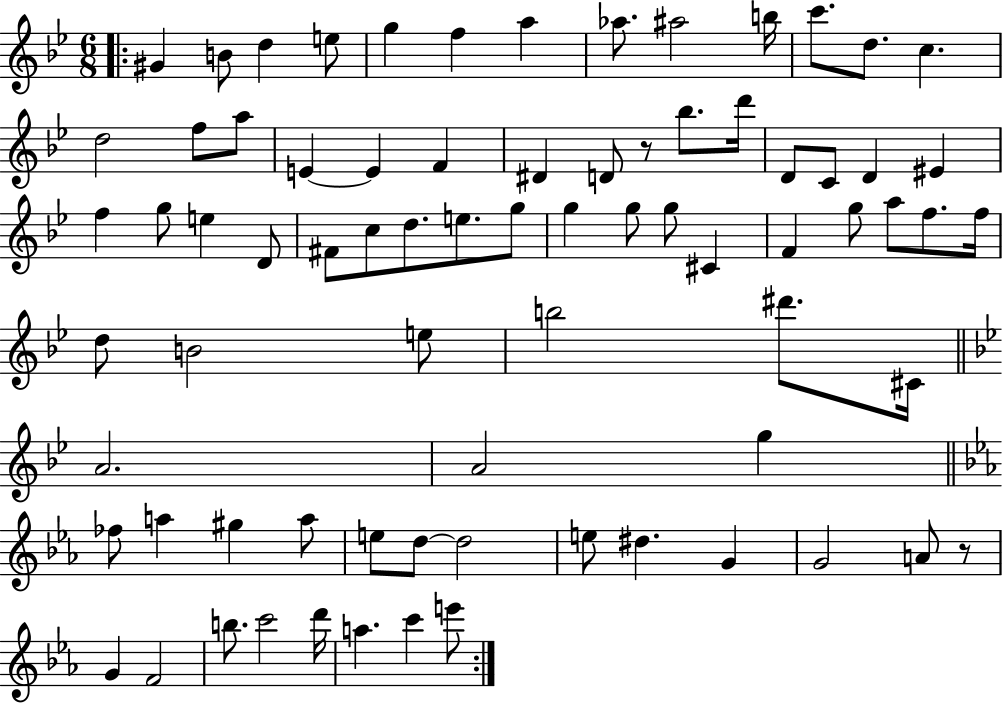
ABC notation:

X:1
T:
M:6/8
L:1/8
K:Bb
|: ^G2 =B d2 =e | g2 f2 a2 | _a3/2 ^a4 =b/2 | c'3/2 d3/2 c3 |
d4 f a | =E2- =E2 F2 | ^D2 =D z b3/2 =d'/2 | D C D2 ^E2 |
f2 g =e2 D | ^F c d3/2 =e3/2 g | g2 g g ^C2 | F2 g a f3/2 f/2 |
d =B4 =e | =b4 ^d'3/2 ^C/2 ||
K:Gm
A6 | A4 g2 ||
K:Eb
_f =a2 ^g2 =a | =e d- d4 | =e ^d3 G2 | G4 =A z |
G2 F4 | =b3/2 c'4 d'/2 | =a3 c'2 =e' :|